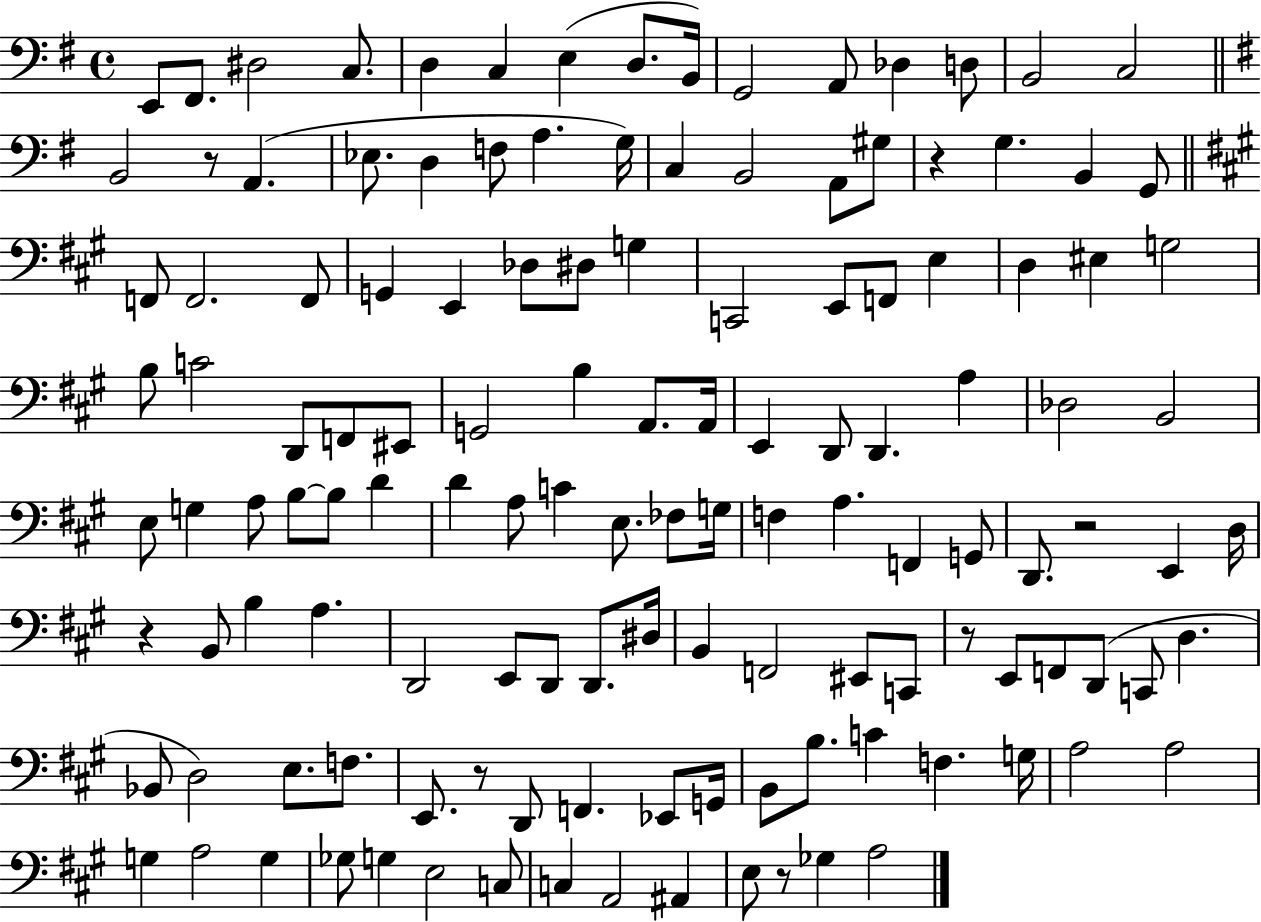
E2/e F#2/e. D#3/h C3/e. D3/q C3/q E3/q D3/e. B2/s G2/h A2/e Db3/q D3/e B2/h C3/h B2/h R/e A2/q. Eb3/e. D3/q F3/e A3/q. G3/s C3/q B2/h A2/e G#3/e R/q G3/q. B2/q G2/e F2/e F2/h. F2/e G2/q E2/q Db3/e D#3/e G3/q C2/h E2/e F2/e E3/q D3/q E#3/q G3/h B3/e C4/h D2/e F2/e E#2/e G2/h B3/q A2/e. A2/s E2/q D2/e D2/q. A3/q Db3/h B2/h E3/e G3/q A3/e B3/e B3/e D4/q D4/q A3/e C4/q E3/e. Fb3/e G3/s F3/q A3/q. F2/q G2/e D2/e. R/h E2/q D3/s R/q B2/e B3/q A3/q. D2/h E2/e D2/e D2/e. D#3/s B2/q F2/h E#2/e C2/e R/e E2/e F2/e D2/e C2/e D3/q. Bb2/e D3/h E3/e. F3/e. E2/e. R/e D2/e F2/q. Eb2/e G2/s B2/e B3/e. C4/q F3/q. G3/s A3/h A3/h G3/q A3/h G3/q Gb3/e G3/q E3/h C3/e C3/q A2/h A#2/q E3/e R/e Gb3/q A3/h